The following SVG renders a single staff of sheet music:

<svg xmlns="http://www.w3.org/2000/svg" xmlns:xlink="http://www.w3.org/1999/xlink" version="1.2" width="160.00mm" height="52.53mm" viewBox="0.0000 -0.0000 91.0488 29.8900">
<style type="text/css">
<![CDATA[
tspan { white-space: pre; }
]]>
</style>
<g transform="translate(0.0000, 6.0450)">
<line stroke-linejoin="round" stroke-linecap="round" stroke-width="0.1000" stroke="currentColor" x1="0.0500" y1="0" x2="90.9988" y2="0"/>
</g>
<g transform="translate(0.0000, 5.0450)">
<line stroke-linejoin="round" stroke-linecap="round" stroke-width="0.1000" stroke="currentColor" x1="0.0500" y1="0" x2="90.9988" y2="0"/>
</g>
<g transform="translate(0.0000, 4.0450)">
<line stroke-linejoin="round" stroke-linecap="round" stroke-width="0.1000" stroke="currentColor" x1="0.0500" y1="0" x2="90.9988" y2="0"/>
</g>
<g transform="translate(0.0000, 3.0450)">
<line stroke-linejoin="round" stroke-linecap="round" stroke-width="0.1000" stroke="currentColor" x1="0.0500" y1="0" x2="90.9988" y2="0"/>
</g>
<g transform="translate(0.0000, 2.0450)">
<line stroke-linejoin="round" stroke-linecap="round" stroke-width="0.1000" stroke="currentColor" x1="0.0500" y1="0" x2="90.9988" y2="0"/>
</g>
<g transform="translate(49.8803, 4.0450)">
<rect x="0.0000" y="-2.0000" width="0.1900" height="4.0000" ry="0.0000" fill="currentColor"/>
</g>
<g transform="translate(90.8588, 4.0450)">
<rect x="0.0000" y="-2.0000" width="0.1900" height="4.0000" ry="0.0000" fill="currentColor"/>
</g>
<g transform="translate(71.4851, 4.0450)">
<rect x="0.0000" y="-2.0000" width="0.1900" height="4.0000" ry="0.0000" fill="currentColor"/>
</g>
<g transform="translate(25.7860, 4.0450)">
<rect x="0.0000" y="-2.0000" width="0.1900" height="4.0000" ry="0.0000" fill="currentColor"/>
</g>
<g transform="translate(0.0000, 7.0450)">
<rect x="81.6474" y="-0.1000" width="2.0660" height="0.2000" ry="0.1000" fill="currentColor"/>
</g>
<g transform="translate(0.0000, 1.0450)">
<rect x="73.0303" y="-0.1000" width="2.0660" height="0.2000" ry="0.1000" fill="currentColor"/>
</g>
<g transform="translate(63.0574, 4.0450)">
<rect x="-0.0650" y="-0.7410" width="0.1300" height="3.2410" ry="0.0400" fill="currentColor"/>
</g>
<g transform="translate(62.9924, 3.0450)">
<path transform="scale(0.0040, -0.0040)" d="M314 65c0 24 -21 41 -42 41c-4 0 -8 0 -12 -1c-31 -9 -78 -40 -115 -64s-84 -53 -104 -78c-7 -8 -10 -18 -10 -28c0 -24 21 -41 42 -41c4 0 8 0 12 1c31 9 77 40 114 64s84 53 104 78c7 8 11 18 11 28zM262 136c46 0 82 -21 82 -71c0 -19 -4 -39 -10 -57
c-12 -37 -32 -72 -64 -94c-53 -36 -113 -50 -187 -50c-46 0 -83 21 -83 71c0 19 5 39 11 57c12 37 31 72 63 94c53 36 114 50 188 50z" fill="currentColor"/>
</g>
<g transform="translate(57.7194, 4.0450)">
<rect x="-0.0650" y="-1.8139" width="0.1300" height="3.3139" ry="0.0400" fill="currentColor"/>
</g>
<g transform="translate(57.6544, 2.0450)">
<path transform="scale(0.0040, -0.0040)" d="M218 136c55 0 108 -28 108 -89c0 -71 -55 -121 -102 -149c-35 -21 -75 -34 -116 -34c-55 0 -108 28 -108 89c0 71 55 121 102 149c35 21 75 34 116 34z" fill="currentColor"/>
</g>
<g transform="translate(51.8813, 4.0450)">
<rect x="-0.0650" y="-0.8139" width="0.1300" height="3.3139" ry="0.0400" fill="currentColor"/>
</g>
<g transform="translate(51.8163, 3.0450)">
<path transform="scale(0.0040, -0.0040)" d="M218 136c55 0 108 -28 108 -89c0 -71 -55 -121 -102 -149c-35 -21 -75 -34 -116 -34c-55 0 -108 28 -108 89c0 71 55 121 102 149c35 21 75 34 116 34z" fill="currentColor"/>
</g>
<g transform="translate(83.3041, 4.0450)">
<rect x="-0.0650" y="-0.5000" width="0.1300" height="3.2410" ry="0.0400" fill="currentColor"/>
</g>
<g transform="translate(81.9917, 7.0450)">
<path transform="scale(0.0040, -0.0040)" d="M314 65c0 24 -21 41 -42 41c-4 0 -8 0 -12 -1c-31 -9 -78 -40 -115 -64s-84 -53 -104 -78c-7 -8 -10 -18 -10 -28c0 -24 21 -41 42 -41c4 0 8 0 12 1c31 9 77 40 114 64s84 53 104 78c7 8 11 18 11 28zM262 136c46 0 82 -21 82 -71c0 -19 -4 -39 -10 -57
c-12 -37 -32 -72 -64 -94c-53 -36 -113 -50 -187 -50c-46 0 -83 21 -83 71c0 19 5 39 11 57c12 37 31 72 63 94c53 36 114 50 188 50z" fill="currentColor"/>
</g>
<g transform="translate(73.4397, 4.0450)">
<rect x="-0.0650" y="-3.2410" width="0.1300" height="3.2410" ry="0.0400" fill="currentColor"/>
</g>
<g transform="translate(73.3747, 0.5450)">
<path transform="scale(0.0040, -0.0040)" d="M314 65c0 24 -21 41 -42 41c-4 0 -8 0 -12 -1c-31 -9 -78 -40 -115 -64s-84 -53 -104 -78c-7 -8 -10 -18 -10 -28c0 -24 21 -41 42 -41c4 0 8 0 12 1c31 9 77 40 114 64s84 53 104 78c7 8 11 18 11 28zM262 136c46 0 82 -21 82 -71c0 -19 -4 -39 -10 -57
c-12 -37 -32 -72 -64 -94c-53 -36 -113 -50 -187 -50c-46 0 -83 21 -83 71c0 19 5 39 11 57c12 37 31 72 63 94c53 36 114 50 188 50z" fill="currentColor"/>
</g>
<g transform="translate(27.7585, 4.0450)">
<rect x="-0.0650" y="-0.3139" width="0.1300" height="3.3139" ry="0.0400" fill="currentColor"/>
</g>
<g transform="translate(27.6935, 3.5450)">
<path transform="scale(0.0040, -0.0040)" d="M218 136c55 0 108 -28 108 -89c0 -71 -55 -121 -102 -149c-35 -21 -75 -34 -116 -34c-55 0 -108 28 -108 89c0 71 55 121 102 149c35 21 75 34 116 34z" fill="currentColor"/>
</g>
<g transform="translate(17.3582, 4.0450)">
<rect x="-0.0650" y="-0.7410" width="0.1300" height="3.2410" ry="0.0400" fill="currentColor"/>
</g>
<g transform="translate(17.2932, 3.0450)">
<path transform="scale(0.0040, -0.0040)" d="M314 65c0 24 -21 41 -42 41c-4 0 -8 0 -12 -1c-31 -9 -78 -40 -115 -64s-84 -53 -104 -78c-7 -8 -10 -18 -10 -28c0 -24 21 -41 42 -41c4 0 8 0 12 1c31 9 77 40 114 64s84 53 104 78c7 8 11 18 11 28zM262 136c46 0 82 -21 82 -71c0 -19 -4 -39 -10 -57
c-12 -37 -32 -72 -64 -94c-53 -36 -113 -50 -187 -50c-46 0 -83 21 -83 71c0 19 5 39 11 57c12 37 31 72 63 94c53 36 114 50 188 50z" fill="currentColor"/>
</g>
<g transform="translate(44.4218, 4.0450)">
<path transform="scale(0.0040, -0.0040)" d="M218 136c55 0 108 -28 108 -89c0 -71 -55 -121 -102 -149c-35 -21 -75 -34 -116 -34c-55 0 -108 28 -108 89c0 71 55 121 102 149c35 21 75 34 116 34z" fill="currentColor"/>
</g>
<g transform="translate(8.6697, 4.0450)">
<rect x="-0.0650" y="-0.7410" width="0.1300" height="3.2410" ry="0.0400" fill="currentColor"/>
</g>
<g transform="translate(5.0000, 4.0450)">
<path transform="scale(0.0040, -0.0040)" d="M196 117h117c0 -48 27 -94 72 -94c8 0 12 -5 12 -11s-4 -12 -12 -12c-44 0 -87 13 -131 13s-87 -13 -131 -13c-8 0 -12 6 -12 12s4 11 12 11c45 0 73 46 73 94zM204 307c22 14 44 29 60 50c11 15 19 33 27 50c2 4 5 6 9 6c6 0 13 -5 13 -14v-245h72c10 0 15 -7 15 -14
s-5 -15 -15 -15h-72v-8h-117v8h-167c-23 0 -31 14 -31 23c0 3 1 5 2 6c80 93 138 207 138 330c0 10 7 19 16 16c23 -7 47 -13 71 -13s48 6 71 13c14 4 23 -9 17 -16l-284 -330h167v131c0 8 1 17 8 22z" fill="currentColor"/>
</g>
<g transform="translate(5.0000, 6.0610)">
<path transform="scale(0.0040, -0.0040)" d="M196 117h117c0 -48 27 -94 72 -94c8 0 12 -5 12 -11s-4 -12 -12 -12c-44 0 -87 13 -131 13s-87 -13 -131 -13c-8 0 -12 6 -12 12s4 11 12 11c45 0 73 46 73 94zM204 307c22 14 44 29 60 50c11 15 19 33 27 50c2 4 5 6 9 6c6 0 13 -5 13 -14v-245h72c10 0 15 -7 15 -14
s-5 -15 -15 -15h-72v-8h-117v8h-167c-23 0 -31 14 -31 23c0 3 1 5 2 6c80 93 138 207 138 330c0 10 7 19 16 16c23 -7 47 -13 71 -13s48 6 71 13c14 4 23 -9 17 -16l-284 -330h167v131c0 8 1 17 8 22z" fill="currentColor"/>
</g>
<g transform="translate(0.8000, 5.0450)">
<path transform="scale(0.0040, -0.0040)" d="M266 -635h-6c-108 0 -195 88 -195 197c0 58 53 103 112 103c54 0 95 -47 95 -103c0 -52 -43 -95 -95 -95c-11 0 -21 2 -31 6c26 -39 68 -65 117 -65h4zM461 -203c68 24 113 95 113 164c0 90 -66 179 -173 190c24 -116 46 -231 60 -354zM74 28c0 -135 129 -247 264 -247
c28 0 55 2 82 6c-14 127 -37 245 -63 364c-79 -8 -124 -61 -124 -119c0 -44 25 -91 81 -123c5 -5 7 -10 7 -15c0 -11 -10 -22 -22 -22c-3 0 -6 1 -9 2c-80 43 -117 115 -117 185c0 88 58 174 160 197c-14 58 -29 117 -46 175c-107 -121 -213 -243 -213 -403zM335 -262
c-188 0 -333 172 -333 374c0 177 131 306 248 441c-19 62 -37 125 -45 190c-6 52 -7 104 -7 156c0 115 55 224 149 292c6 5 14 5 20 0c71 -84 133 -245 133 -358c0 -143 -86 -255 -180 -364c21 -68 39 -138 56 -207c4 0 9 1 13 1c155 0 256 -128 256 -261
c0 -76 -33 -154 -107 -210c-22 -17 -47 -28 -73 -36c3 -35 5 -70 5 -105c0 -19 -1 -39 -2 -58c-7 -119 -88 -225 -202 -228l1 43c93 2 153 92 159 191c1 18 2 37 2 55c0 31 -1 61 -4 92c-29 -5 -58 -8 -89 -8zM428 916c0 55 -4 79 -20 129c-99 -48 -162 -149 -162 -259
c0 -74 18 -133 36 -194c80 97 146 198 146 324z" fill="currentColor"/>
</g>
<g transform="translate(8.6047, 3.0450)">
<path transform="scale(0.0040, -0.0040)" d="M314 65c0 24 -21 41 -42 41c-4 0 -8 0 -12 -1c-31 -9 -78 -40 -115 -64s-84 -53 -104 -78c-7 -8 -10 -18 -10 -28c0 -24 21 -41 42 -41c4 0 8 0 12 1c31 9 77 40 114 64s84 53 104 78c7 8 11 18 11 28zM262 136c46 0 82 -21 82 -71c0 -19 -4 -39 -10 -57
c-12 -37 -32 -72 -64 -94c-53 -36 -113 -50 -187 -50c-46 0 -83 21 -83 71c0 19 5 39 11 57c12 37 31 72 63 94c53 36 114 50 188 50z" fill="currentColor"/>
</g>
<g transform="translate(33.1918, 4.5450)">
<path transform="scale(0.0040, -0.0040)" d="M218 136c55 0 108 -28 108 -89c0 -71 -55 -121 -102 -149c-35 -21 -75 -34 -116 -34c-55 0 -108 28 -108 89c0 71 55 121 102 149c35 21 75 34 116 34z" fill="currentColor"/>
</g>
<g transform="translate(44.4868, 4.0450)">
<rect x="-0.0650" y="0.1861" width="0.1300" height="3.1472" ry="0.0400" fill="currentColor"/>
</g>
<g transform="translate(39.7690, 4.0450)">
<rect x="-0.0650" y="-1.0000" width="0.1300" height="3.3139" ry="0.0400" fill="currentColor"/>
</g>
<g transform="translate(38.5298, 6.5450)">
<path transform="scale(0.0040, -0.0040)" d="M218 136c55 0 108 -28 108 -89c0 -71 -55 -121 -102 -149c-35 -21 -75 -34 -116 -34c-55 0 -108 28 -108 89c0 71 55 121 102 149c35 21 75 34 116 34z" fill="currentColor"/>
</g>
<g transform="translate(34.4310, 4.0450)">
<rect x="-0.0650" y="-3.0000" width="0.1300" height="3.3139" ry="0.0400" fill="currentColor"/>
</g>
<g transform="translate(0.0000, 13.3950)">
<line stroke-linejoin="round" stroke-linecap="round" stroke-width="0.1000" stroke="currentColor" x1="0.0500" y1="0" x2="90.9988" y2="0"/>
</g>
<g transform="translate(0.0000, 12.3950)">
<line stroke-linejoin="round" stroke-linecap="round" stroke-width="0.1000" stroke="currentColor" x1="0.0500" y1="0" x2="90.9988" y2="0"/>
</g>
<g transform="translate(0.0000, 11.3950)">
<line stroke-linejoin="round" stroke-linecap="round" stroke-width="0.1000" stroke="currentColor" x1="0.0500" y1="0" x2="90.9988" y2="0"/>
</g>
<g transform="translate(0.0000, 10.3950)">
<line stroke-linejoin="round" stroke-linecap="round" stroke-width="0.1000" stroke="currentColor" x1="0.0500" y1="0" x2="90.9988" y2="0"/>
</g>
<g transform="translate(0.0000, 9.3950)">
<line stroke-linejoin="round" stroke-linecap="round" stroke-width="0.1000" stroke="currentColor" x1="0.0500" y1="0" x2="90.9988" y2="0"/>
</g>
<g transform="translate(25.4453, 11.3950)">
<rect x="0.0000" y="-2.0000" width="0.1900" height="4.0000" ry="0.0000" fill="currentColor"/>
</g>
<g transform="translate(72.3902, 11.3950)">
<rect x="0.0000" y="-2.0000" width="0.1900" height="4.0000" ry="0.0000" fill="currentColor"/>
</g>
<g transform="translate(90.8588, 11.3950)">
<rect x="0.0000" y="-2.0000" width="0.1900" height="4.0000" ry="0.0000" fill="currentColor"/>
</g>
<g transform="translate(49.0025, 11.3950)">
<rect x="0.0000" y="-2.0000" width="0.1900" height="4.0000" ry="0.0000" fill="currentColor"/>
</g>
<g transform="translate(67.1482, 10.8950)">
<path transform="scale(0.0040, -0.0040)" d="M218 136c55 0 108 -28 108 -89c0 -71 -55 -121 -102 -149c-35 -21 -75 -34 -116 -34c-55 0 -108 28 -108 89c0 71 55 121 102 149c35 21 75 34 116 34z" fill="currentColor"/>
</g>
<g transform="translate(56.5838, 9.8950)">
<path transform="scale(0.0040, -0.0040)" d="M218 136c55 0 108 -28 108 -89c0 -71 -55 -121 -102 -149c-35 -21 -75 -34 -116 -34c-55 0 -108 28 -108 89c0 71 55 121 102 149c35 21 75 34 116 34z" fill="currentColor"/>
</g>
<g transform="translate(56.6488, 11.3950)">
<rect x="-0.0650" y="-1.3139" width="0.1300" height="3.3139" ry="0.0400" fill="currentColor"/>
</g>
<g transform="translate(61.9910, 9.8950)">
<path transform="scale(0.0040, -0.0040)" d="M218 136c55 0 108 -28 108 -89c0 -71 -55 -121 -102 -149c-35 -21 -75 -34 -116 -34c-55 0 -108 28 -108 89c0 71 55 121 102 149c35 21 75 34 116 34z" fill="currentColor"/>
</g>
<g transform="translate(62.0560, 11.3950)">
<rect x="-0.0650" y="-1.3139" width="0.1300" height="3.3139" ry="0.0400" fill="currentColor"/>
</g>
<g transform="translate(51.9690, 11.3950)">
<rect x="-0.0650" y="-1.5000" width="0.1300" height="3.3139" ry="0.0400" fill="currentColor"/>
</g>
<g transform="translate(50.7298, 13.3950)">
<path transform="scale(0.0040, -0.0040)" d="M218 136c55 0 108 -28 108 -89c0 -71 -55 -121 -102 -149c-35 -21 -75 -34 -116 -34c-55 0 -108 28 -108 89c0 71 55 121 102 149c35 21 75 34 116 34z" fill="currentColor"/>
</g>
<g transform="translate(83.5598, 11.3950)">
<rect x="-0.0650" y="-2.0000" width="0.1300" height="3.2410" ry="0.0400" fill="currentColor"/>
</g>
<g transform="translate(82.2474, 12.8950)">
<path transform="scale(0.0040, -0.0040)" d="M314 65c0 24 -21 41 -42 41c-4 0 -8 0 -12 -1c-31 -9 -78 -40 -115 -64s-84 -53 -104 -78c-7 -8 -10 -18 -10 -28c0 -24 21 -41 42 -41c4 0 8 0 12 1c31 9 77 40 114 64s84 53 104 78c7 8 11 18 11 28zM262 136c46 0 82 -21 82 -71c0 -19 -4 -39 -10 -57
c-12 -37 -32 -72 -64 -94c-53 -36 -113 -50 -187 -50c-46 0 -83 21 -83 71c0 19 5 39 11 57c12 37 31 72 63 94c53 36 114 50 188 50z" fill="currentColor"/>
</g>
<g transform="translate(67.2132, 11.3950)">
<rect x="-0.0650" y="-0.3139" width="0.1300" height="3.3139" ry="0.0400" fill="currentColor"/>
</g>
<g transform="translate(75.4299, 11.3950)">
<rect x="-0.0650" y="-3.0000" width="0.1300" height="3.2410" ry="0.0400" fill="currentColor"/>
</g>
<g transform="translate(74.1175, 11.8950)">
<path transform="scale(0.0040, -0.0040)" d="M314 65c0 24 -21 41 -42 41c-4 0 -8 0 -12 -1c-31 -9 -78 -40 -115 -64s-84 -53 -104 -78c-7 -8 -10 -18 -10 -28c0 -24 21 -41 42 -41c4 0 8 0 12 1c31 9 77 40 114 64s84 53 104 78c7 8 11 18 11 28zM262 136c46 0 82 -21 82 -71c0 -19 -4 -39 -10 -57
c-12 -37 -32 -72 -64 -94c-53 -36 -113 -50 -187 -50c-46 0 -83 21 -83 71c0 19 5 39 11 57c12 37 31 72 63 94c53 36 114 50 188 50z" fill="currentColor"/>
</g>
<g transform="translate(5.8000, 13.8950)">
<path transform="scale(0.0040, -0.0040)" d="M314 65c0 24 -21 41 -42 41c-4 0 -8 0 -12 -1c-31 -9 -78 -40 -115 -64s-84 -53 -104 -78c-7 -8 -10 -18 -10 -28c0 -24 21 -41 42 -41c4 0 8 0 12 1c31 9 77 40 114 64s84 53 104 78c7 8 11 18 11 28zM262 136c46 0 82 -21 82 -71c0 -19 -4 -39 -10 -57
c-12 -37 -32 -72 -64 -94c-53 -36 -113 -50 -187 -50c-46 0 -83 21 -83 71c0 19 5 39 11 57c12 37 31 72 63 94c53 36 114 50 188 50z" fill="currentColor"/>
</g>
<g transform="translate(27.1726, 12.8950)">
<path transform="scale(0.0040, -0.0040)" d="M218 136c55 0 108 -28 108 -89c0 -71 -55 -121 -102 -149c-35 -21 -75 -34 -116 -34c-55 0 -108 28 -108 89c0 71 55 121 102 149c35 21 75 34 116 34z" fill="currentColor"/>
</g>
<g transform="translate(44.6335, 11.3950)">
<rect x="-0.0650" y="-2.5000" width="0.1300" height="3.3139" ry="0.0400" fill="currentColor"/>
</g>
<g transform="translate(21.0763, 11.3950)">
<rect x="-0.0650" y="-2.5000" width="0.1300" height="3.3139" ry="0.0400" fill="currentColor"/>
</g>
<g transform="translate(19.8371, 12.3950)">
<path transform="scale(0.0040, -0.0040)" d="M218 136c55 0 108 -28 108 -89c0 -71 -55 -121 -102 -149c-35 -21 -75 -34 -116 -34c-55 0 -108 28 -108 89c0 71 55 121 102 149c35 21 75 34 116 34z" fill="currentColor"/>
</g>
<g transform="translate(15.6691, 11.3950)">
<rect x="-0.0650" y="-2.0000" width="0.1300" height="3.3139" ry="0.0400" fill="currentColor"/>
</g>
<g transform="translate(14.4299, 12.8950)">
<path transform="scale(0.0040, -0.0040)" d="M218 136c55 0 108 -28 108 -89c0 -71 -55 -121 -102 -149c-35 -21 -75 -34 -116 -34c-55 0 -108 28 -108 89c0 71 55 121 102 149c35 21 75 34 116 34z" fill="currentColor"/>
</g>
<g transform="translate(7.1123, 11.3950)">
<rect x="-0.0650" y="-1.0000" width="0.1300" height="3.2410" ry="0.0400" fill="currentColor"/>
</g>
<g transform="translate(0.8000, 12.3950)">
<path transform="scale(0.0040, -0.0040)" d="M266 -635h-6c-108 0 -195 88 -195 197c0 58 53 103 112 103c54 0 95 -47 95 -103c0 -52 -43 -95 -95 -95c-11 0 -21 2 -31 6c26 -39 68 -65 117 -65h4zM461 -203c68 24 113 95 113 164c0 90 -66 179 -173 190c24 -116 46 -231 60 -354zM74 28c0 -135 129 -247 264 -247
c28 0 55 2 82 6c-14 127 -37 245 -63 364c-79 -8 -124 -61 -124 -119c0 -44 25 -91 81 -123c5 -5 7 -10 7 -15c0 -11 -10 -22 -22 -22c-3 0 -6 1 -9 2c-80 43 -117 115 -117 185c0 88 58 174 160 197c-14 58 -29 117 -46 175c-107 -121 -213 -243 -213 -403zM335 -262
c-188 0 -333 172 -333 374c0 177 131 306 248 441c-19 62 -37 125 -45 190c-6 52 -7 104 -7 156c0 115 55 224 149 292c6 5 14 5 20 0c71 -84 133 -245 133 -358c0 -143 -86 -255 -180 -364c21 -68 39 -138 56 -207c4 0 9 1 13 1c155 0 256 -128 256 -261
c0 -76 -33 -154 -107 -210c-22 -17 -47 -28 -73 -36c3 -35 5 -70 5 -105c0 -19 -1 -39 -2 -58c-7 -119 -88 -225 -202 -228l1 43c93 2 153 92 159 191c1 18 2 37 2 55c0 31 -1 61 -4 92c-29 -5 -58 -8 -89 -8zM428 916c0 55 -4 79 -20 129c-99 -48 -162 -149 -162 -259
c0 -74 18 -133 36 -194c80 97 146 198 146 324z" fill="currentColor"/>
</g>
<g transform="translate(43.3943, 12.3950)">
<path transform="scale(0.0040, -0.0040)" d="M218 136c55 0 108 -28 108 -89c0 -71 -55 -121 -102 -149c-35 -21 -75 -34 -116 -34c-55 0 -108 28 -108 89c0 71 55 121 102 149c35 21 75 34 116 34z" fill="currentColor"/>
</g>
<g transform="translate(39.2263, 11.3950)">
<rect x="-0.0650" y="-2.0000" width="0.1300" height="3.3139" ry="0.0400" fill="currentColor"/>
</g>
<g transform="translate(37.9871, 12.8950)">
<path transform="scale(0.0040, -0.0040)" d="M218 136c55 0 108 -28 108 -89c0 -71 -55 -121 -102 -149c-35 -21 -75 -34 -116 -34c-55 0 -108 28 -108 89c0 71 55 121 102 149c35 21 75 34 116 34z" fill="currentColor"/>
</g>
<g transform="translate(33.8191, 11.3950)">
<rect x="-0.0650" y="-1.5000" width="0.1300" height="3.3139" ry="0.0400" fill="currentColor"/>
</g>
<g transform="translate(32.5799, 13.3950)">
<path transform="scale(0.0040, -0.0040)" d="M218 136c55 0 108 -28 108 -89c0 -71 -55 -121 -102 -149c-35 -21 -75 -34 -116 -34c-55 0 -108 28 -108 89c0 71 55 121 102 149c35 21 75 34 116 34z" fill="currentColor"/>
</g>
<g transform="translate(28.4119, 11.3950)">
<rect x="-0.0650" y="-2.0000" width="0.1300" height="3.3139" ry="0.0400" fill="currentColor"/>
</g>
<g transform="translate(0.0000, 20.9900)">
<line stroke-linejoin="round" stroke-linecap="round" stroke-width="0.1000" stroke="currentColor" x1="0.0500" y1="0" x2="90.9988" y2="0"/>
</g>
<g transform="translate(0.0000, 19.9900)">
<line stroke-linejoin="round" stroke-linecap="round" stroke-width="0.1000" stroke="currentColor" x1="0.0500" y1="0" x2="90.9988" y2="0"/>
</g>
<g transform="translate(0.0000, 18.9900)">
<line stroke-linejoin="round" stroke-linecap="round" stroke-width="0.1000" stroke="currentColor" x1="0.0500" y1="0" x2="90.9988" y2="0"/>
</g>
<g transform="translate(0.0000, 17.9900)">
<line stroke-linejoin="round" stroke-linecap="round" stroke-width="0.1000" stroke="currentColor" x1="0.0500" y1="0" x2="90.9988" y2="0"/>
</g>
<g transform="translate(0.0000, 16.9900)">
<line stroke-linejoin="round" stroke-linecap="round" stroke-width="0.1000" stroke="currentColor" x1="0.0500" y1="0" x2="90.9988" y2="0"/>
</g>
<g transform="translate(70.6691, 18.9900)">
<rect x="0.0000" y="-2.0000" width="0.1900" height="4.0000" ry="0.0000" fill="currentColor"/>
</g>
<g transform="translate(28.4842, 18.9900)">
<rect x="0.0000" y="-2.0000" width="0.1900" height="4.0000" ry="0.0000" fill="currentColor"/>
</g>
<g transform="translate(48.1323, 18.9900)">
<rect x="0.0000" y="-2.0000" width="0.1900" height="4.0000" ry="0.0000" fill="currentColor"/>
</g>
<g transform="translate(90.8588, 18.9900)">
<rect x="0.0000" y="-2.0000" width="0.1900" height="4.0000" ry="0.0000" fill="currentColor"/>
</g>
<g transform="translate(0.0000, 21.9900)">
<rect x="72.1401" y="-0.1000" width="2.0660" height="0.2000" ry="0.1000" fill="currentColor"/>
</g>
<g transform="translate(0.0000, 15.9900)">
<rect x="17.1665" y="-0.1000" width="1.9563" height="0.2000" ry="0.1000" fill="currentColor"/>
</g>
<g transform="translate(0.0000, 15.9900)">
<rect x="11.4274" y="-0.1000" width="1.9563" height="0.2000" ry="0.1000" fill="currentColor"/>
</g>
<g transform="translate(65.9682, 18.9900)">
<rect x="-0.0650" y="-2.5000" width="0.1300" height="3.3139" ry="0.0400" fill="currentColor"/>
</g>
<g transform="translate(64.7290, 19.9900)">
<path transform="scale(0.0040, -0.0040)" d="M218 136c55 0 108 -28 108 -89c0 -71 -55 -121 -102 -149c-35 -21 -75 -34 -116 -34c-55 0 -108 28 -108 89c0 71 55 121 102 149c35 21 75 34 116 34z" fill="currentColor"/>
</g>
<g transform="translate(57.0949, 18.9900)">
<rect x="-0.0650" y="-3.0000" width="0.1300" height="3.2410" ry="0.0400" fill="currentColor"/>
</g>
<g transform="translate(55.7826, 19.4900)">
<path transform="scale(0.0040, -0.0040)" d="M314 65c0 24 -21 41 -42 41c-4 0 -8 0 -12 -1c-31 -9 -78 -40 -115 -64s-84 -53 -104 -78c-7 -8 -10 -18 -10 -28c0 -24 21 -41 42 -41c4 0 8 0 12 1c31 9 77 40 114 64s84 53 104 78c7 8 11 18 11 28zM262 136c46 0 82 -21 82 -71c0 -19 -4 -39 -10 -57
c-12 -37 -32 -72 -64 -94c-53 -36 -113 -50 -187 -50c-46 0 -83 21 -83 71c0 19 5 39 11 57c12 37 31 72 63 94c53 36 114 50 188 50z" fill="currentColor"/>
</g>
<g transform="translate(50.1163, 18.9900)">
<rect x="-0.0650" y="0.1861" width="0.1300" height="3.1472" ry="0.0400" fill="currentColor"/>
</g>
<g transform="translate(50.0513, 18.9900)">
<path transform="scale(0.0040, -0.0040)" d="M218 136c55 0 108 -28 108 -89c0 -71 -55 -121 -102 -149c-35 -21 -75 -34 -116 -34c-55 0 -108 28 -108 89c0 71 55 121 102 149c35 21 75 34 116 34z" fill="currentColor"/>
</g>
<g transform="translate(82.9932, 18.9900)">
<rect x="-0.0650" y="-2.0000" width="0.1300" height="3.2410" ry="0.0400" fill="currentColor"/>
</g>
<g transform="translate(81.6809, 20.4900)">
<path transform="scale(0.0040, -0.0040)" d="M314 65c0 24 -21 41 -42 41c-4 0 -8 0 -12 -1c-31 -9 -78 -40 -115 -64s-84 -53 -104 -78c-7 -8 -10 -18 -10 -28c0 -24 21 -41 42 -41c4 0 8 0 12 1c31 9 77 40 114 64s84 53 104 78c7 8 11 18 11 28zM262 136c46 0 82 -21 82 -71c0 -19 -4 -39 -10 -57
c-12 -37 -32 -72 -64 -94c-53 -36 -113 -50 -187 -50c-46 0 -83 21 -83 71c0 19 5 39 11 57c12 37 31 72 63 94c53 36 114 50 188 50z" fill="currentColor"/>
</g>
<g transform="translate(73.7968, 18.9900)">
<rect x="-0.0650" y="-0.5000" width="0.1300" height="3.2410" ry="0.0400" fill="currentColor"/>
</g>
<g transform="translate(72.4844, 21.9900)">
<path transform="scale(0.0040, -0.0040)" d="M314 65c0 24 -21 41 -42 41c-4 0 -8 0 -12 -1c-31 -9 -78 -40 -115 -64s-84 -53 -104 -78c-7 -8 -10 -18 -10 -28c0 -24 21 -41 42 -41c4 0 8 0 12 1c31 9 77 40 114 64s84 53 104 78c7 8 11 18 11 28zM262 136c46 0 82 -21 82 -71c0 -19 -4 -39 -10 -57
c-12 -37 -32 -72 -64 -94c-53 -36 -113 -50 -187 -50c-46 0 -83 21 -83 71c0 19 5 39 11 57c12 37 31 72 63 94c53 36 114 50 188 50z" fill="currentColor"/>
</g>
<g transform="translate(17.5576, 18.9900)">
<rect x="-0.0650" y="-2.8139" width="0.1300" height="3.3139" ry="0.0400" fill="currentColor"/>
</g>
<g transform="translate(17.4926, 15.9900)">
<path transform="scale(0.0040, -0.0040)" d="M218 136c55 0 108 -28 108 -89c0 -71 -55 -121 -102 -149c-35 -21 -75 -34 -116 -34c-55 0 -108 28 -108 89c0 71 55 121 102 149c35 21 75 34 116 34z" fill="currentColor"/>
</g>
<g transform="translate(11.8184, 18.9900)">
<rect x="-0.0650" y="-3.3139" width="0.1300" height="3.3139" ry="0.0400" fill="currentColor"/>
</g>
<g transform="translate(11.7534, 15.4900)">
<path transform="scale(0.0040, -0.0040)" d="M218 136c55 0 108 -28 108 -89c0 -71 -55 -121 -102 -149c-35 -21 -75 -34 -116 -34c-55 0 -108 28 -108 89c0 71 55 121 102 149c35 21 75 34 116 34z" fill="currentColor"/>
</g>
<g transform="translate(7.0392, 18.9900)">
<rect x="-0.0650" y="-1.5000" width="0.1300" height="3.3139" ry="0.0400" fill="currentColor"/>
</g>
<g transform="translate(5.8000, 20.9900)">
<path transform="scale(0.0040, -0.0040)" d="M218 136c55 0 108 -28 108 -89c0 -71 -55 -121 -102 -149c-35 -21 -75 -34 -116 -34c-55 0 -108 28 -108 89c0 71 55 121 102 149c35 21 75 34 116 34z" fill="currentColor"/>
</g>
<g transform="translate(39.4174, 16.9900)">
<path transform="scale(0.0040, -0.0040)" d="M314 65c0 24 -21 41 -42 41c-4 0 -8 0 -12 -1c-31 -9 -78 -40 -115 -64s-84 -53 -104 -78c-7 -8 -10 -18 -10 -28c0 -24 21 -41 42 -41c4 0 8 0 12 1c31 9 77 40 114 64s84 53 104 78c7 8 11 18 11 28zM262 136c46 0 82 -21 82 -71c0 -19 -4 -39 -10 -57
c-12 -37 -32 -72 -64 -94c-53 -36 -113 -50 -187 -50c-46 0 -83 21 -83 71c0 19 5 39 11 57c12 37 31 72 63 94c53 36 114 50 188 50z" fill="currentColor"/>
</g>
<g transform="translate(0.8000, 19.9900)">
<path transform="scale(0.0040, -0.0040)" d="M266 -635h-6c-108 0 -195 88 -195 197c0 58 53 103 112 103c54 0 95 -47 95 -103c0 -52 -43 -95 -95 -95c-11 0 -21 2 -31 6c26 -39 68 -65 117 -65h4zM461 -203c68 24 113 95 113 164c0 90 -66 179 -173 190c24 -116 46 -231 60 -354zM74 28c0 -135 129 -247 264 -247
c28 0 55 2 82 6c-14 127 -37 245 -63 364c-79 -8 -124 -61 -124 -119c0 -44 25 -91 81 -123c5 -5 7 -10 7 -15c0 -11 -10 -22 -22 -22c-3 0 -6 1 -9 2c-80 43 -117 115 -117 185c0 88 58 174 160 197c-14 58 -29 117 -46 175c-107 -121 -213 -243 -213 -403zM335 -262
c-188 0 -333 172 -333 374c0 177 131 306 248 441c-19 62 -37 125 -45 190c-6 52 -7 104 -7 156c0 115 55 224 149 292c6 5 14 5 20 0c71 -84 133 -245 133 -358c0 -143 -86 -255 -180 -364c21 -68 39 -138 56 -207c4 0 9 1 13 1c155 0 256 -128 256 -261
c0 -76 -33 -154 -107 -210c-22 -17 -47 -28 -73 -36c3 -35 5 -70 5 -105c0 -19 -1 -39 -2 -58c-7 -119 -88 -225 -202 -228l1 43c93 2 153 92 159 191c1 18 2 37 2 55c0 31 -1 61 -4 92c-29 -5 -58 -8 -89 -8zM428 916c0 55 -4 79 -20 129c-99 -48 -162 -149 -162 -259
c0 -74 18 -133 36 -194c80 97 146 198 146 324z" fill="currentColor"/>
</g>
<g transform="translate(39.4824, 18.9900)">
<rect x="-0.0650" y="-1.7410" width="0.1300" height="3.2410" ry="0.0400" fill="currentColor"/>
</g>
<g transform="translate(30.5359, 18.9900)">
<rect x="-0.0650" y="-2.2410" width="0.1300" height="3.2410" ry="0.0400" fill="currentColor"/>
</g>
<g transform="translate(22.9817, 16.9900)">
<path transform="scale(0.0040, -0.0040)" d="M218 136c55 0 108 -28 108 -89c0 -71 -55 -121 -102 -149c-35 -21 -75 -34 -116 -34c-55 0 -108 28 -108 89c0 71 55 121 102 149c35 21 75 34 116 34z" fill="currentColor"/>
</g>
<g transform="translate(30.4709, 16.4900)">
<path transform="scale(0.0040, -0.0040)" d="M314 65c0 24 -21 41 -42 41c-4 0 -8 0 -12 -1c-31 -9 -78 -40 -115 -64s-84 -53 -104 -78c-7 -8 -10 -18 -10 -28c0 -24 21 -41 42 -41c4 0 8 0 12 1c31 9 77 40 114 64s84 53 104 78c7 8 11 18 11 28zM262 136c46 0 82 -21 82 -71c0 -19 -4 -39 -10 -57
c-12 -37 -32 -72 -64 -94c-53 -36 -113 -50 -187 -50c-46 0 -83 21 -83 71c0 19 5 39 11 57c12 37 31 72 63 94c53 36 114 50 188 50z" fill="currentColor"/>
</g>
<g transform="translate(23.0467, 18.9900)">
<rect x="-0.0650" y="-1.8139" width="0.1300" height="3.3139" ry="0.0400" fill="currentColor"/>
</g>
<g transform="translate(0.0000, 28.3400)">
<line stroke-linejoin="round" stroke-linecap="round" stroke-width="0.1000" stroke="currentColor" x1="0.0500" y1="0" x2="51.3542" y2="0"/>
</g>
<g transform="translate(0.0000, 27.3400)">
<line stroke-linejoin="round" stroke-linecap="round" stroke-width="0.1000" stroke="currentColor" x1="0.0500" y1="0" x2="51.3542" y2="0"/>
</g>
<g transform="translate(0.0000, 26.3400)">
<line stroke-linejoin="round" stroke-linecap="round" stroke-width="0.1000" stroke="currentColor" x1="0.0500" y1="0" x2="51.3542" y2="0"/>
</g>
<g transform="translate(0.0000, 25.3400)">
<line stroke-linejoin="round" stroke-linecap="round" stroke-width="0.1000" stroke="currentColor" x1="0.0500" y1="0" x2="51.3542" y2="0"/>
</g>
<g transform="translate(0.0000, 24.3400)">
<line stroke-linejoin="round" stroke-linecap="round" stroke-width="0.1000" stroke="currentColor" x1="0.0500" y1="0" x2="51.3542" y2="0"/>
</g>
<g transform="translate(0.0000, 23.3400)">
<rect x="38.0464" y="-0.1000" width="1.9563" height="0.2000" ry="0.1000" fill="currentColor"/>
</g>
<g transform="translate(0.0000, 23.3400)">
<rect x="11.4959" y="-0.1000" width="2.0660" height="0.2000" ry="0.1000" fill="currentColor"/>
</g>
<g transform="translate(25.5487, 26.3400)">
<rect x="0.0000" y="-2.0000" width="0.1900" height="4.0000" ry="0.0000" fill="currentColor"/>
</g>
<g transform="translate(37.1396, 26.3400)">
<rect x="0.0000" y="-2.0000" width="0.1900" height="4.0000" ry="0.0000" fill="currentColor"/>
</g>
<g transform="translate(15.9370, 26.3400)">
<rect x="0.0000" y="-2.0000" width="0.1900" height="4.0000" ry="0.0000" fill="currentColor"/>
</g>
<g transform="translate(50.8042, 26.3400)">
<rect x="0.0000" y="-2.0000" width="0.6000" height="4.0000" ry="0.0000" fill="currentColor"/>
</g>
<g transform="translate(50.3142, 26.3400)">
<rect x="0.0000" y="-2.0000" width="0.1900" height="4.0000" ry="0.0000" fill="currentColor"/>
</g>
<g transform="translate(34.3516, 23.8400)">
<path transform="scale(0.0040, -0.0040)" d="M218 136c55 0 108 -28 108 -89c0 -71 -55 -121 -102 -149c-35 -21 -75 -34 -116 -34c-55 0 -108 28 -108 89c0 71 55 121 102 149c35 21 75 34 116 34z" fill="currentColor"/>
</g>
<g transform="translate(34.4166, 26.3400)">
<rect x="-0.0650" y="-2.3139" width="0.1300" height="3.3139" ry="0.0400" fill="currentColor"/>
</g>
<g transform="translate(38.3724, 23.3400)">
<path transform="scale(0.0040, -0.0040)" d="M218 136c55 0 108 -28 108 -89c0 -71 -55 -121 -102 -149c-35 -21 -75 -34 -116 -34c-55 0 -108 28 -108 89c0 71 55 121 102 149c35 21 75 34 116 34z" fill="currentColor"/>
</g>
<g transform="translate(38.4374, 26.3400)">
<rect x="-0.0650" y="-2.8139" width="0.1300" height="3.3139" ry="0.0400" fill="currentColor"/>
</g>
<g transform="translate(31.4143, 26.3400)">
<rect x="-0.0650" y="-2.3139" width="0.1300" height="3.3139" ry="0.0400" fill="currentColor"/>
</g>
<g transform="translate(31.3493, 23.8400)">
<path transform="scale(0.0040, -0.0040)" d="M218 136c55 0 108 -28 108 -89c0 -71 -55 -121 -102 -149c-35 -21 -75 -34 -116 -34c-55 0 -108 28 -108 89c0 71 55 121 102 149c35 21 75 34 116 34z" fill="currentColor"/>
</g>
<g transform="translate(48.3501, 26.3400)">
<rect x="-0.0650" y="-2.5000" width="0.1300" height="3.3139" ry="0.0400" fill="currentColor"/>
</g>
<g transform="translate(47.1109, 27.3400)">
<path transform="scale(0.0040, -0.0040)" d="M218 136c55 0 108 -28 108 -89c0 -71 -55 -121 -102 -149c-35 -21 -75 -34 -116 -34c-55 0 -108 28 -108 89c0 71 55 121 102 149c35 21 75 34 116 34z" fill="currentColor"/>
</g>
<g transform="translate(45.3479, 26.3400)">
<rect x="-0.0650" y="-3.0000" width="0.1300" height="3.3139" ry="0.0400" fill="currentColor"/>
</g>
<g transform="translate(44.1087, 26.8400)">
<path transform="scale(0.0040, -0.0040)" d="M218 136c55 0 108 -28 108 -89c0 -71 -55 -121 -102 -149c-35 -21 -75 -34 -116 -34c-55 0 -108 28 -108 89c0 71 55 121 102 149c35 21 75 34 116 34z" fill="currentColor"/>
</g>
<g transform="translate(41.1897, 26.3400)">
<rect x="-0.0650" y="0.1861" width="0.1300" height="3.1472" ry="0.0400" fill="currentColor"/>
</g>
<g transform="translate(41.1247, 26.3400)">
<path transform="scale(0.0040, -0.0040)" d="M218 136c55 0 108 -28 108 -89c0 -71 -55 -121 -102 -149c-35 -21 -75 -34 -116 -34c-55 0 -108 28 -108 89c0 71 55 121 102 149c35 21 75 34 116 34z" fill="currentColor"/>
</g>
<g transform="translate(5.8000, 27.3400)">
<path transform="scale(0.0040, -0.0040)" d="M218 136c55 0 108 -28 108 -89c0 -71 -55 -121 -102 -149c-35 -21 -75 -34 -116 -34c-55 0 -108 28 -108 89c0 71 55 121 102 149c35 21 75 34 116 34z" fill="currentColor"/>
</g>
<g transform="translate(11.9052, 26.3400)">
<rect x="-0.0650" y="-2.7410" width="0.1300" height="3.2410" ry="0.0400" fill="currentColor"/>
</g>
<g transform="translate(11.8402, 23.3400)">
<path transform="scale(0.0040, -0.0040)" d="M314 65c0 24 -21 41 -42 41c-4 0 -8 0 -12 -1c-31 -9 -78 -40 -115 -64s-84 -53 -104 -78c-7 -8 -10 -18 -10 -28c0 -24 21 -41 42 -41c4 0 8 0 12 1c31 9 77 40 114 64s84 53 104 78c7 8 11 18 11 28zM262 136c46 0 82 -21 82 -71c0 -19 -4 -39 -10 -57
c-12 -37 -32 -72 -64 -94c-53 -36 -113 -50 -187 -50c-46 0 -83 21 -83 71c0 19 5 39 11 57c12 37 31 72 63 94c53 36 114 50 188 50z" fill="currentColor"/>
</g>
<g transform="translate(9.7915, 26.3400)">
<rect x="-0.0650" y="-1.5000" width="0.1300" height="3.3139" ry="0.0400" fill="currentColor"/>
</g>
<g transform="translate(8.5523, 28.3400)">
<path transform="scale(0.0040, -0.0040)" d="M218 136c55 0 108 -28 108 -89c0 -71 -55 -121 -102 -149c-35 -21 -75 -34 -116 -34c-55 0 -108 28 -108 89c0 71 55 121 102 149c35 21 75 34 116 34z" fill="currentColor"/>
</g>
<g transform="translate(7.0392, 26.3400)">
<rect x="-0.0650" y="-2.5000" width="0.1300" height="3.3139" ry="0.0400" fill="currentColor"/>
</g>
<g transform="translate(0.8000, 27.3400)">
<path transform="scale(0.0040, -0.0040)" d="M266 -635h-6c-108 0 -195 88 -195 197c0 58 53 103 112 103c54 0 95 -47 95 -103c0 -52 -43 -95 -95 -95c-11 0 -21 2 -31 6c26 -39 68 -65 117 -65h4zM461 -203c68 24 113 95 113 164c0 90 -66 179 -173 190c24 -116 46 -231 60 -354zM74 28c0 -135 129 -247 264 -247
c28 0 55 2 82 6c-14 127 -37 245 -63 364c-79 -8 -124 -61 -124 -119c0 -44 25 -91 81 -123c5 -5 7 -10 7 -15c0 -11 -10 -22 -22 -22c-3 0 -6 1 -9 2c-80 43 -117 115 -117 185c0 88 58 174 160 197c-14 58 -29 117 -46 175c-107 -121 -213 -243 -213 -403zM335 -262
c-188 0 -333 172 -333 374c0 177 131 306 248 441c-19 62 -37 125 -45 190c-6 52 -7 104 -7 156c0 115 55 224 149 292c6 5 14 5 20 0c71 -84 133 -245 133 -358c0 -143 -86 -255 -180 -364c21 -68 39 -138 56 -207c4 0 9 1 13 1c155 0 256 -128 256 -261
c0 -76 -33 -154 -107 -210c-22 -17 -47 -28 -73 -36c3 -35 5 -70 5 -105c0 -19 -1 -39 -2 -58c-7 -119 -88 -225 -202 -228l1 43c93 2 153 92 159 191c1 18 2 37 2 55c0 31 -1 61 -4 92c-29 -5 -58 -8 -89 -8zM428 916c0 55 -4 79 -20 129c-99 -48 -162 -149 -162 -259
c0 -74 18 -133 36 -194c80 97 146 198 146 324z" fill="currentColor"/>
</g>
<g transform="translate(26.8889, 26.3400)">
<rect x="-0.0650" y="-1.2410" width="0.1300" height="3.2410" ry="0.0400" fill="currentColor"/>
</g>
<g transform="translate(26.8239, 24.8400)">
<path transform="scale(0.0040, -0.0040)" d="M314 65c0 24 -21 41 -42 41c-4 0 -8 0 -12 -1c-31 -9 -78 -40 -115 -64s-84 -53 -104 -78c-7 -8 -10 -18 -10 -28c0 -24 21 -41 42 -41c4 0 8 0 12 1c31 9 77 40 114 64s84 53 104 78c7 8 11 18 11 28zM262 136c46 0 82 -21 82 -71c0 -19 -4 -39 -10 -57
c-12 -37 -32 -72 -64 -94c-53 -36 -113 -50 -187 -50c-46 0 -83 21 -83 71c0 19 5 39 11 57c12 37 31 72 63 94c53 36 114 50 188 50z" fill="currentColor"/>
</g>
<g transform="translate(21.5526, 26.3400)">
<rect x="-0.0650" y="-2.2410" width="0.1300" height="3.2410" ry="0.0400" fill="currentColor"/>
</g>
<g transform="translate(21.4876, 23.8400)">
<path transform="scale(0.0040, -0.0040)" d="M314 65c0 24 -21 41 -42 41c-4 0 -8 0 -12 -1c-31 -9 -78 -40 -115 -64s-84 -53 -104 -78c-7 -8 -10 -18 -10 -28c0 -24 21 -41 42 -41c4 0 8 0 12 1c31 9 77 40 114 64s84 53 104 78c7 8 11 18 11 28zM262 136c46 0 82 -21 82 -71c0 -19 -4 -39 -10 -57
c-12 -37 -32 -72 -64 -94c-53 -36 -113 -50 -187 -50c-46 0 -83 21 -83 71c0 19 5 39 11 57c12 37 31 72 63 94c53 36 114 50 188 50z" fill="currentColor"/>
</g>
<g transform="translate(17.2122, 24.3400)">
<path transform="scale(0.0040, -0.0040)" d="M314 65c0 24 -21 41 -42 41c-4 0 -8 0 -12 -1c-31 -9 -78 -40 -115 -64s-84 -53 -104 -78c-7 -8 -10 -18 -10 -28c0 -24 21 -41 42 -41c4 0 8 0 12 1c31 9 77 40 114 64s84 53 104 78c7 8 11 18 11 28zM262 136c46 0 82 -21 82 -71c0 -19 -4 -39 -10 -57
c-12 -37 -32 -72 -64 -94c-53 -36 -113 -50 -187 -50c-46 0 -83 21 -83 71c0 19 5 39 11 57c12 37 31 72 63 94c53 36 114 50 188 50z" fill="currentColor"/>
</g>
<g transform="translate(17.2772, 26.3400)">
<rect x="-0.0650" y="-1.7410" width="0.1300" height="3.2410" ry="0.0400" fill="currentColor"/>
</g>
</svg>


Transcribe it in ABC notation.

X:1
T:
M:4/4
L:1/8
K:C
d4 d4 | c2 A2 D2 B2 | d2 f2 d4 | b4 C4 |
D4 F2 G2 | F2 E2 F2 G2 | E2 e2 e2 c2 | A4 F4 |
E2 b2 a2 f2 | g4 f4 | B2 A4 G2 | C4 F4 |
G2 E2 a4 | f4 g4 | e4 g2 g2 | a2 B2 A2 G2 |]